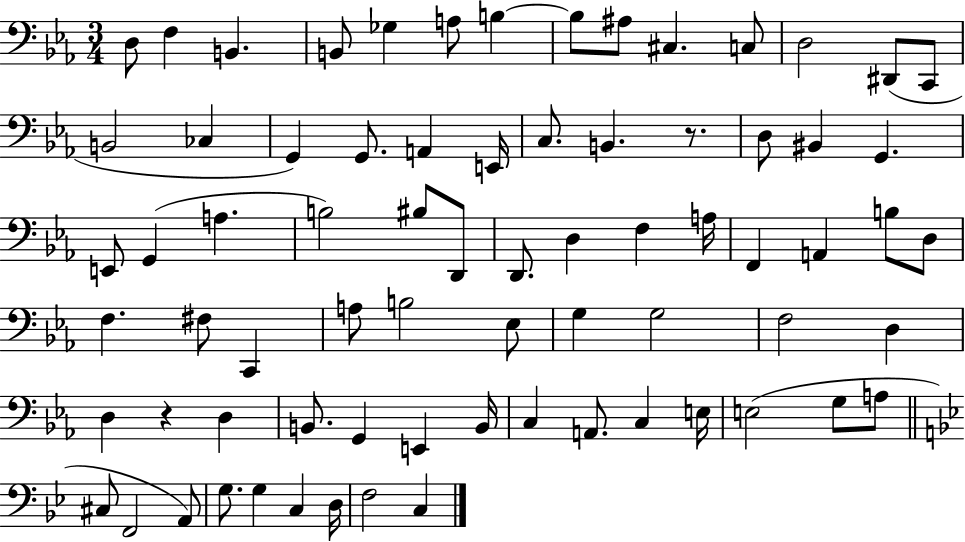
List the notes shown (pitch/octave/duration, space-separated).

D3/e F3/q B2/q. B2/e Gb3/q A3/e B3/q B3/e A#3/e C#3/q. C3/e D3/h D#2/e C2/e B2/h Cb3/q G2/q G2/e. A2/q E2/s C3/e. B2/q. R/e. D3/e B#2/q G2/q. E2/e G2/q A3/q. B3/h B#3/e D2/e D2/e. D3/q F3/q A3/s F2/q A2/q B3/e D3/e F3/q. F#3/e C2/q A3/e B3/h Eb3/e G3/q G3/h F3/h D3/q D3/q R/q D3/q B2/e. G2/q E2/q B2/s C3/q A2/e. C3/q E3/s E3/h G3/e A3/e C#3/e F2/h A2/e G3/e. G3/q C3/q D3/s F3/h C3/q